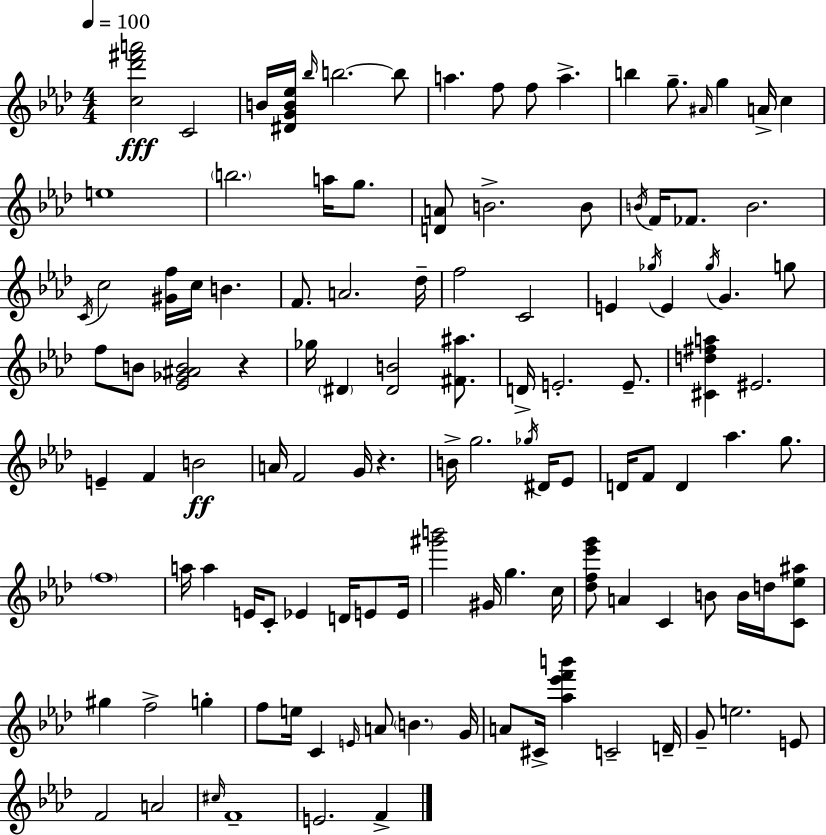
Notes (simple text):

[C5,Db6,F#6,A6]/h C4/h B4/s [D#4,G4,B4,Eb5]/s {Bb5/s} B5/h. B5/e A5/q. F5/e F5/e A5/q. B5/q G5/e. {A#4/s} G5/q A4/s C5/q E5/w B5/h. A5/s G5/e. [D4,A4]/e B4/h. B4/e {B4/s} F4/s Fb4/e. B4/h. {C4/s} C5/h [G#4,F5]/s C5/s B4/q. F4/e. A4/h. Db5/s F5/h C4/h E4/q {Gb5/s} E4/q {Gb5/s} G4/q. G5/e F5/e B4/e [Eb4,Gb4,A#4,B4]/h R/q Gb5/s D#4/q [D#4,B4]/h [F#4,A#5]/e. D4/s E4/h. E4/e. [C#4,D5,F#5,A5]/q E#4/h. E4/q F4/q B4/h A4/s F4/h G4/s R/q. B4/s G5/h. {Gb5/s} D#4/s Eb4/e D4/s F4/e D4/q Ab5/q. G5/e. F5/w A5/s A5/q E4/s C4/e Eb4/q D4/s E4/e E4/s [G#6,B6]/h G#4/s G5/q. C5/s [Db5,F5,Eb6,G6]/e A4/q C4/q B4/e B4/s D5/s [C4,Eb5,A#5]/e G#5/q F5/h G5/q F5/e E5/s C4/q {E4/s} A4/e B4/q. G4/s A4/e C#4/s [Ab5,Eb6,F6,B6]/q C4/h D4/s G4/e E5/h. E4/e F4/h A4/h {C#5/s} F4/w E4/h. F4/q